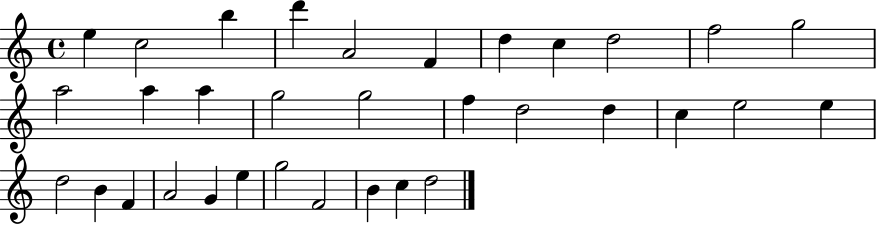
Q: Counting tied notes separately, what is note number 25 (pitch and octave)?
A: F4